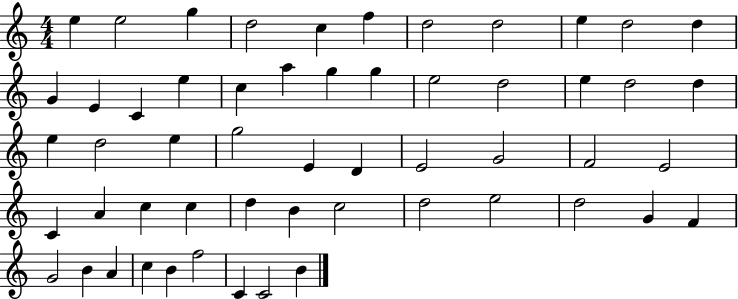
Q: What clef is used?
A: treble